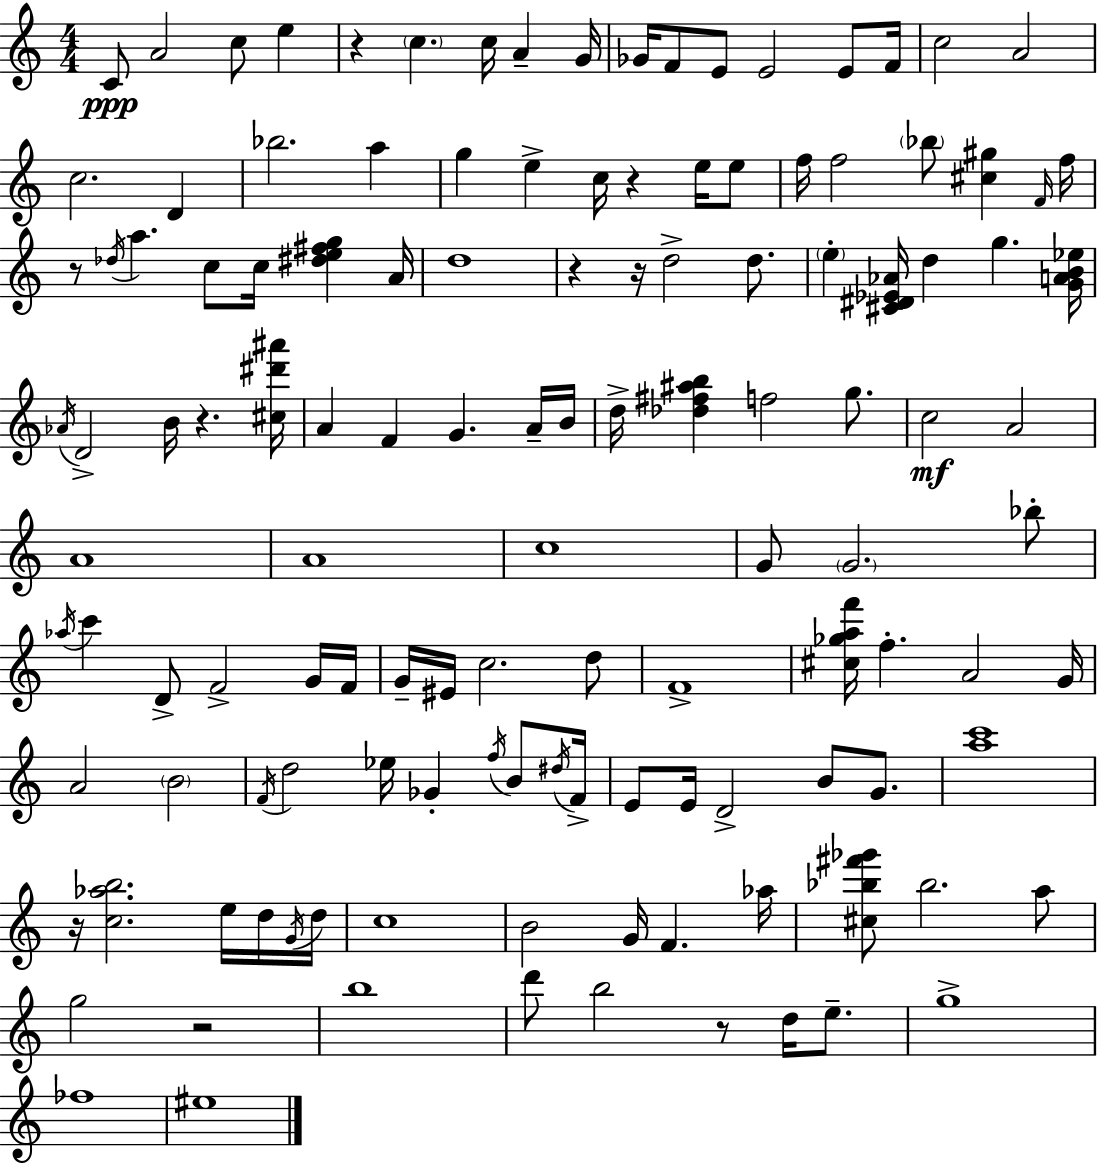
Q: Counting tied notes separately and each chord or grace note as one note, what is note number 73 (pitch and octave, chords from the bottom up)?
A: G4